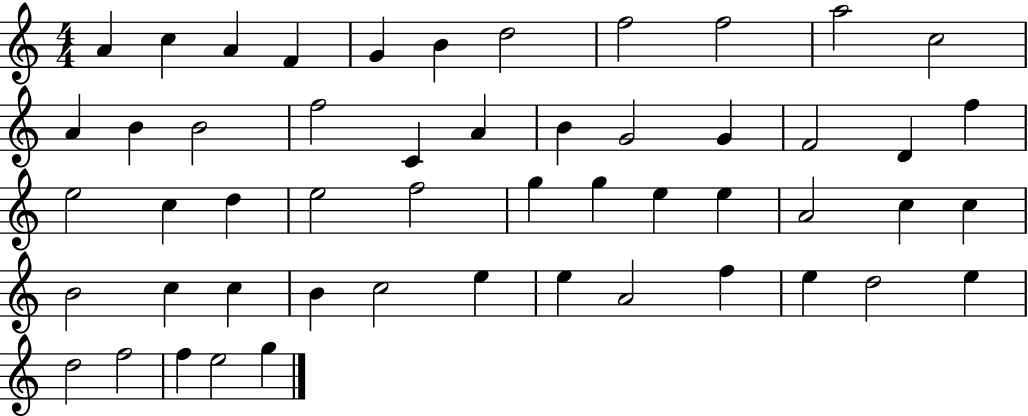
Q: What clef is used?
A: treble